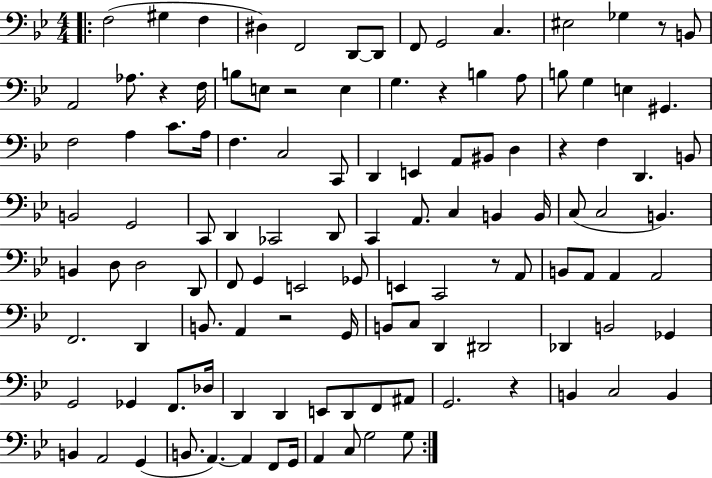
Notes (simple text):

F3/h G#3/q F3/q D#3/q F2/h D2/e D2/e F2/e G2/h C3/q. E#3/h Gb3/q R/e B2/e A2/h Ab3/e. R/q F3/s B3/e E3/e R/h E3/q G3/q. R/q B3/q A3/e B3/e G3/q E3/q G#2/q. F3/h A3/q C4/e. A3/s F3/q. C3/h C2/e D2/q E2/q A2/e B#2/e D3/q R/q F3/q D2/q. B2/e B2/h G2/h C2/e D2/q Cb2/h D2/e C2/q A2/e. C3/q B2/q B2/s C3/e C3/h B2/q. B2/q D3/e D3/h D2/e F2/e G2/q E2/h Gb2/e E2/q C2/h R/e A2/e B2/e A2/e A2/q A2/h F2/h. D2/q B2/e. A2/q R/h G2/s B2/e C3/e D2/q D#2/h Db2/q B2/h Gb2/q G2/h Gb2/q F2/e. Db3/s D2/q D2/q E2/e D2/e F2/e A#2/e G2/h. R/q B2/q C3/h B2/q B2/q A2/h G2/q B2/e. A2/q. A2/q F2/e G2/s A2/q C3/e G3/h G3/e